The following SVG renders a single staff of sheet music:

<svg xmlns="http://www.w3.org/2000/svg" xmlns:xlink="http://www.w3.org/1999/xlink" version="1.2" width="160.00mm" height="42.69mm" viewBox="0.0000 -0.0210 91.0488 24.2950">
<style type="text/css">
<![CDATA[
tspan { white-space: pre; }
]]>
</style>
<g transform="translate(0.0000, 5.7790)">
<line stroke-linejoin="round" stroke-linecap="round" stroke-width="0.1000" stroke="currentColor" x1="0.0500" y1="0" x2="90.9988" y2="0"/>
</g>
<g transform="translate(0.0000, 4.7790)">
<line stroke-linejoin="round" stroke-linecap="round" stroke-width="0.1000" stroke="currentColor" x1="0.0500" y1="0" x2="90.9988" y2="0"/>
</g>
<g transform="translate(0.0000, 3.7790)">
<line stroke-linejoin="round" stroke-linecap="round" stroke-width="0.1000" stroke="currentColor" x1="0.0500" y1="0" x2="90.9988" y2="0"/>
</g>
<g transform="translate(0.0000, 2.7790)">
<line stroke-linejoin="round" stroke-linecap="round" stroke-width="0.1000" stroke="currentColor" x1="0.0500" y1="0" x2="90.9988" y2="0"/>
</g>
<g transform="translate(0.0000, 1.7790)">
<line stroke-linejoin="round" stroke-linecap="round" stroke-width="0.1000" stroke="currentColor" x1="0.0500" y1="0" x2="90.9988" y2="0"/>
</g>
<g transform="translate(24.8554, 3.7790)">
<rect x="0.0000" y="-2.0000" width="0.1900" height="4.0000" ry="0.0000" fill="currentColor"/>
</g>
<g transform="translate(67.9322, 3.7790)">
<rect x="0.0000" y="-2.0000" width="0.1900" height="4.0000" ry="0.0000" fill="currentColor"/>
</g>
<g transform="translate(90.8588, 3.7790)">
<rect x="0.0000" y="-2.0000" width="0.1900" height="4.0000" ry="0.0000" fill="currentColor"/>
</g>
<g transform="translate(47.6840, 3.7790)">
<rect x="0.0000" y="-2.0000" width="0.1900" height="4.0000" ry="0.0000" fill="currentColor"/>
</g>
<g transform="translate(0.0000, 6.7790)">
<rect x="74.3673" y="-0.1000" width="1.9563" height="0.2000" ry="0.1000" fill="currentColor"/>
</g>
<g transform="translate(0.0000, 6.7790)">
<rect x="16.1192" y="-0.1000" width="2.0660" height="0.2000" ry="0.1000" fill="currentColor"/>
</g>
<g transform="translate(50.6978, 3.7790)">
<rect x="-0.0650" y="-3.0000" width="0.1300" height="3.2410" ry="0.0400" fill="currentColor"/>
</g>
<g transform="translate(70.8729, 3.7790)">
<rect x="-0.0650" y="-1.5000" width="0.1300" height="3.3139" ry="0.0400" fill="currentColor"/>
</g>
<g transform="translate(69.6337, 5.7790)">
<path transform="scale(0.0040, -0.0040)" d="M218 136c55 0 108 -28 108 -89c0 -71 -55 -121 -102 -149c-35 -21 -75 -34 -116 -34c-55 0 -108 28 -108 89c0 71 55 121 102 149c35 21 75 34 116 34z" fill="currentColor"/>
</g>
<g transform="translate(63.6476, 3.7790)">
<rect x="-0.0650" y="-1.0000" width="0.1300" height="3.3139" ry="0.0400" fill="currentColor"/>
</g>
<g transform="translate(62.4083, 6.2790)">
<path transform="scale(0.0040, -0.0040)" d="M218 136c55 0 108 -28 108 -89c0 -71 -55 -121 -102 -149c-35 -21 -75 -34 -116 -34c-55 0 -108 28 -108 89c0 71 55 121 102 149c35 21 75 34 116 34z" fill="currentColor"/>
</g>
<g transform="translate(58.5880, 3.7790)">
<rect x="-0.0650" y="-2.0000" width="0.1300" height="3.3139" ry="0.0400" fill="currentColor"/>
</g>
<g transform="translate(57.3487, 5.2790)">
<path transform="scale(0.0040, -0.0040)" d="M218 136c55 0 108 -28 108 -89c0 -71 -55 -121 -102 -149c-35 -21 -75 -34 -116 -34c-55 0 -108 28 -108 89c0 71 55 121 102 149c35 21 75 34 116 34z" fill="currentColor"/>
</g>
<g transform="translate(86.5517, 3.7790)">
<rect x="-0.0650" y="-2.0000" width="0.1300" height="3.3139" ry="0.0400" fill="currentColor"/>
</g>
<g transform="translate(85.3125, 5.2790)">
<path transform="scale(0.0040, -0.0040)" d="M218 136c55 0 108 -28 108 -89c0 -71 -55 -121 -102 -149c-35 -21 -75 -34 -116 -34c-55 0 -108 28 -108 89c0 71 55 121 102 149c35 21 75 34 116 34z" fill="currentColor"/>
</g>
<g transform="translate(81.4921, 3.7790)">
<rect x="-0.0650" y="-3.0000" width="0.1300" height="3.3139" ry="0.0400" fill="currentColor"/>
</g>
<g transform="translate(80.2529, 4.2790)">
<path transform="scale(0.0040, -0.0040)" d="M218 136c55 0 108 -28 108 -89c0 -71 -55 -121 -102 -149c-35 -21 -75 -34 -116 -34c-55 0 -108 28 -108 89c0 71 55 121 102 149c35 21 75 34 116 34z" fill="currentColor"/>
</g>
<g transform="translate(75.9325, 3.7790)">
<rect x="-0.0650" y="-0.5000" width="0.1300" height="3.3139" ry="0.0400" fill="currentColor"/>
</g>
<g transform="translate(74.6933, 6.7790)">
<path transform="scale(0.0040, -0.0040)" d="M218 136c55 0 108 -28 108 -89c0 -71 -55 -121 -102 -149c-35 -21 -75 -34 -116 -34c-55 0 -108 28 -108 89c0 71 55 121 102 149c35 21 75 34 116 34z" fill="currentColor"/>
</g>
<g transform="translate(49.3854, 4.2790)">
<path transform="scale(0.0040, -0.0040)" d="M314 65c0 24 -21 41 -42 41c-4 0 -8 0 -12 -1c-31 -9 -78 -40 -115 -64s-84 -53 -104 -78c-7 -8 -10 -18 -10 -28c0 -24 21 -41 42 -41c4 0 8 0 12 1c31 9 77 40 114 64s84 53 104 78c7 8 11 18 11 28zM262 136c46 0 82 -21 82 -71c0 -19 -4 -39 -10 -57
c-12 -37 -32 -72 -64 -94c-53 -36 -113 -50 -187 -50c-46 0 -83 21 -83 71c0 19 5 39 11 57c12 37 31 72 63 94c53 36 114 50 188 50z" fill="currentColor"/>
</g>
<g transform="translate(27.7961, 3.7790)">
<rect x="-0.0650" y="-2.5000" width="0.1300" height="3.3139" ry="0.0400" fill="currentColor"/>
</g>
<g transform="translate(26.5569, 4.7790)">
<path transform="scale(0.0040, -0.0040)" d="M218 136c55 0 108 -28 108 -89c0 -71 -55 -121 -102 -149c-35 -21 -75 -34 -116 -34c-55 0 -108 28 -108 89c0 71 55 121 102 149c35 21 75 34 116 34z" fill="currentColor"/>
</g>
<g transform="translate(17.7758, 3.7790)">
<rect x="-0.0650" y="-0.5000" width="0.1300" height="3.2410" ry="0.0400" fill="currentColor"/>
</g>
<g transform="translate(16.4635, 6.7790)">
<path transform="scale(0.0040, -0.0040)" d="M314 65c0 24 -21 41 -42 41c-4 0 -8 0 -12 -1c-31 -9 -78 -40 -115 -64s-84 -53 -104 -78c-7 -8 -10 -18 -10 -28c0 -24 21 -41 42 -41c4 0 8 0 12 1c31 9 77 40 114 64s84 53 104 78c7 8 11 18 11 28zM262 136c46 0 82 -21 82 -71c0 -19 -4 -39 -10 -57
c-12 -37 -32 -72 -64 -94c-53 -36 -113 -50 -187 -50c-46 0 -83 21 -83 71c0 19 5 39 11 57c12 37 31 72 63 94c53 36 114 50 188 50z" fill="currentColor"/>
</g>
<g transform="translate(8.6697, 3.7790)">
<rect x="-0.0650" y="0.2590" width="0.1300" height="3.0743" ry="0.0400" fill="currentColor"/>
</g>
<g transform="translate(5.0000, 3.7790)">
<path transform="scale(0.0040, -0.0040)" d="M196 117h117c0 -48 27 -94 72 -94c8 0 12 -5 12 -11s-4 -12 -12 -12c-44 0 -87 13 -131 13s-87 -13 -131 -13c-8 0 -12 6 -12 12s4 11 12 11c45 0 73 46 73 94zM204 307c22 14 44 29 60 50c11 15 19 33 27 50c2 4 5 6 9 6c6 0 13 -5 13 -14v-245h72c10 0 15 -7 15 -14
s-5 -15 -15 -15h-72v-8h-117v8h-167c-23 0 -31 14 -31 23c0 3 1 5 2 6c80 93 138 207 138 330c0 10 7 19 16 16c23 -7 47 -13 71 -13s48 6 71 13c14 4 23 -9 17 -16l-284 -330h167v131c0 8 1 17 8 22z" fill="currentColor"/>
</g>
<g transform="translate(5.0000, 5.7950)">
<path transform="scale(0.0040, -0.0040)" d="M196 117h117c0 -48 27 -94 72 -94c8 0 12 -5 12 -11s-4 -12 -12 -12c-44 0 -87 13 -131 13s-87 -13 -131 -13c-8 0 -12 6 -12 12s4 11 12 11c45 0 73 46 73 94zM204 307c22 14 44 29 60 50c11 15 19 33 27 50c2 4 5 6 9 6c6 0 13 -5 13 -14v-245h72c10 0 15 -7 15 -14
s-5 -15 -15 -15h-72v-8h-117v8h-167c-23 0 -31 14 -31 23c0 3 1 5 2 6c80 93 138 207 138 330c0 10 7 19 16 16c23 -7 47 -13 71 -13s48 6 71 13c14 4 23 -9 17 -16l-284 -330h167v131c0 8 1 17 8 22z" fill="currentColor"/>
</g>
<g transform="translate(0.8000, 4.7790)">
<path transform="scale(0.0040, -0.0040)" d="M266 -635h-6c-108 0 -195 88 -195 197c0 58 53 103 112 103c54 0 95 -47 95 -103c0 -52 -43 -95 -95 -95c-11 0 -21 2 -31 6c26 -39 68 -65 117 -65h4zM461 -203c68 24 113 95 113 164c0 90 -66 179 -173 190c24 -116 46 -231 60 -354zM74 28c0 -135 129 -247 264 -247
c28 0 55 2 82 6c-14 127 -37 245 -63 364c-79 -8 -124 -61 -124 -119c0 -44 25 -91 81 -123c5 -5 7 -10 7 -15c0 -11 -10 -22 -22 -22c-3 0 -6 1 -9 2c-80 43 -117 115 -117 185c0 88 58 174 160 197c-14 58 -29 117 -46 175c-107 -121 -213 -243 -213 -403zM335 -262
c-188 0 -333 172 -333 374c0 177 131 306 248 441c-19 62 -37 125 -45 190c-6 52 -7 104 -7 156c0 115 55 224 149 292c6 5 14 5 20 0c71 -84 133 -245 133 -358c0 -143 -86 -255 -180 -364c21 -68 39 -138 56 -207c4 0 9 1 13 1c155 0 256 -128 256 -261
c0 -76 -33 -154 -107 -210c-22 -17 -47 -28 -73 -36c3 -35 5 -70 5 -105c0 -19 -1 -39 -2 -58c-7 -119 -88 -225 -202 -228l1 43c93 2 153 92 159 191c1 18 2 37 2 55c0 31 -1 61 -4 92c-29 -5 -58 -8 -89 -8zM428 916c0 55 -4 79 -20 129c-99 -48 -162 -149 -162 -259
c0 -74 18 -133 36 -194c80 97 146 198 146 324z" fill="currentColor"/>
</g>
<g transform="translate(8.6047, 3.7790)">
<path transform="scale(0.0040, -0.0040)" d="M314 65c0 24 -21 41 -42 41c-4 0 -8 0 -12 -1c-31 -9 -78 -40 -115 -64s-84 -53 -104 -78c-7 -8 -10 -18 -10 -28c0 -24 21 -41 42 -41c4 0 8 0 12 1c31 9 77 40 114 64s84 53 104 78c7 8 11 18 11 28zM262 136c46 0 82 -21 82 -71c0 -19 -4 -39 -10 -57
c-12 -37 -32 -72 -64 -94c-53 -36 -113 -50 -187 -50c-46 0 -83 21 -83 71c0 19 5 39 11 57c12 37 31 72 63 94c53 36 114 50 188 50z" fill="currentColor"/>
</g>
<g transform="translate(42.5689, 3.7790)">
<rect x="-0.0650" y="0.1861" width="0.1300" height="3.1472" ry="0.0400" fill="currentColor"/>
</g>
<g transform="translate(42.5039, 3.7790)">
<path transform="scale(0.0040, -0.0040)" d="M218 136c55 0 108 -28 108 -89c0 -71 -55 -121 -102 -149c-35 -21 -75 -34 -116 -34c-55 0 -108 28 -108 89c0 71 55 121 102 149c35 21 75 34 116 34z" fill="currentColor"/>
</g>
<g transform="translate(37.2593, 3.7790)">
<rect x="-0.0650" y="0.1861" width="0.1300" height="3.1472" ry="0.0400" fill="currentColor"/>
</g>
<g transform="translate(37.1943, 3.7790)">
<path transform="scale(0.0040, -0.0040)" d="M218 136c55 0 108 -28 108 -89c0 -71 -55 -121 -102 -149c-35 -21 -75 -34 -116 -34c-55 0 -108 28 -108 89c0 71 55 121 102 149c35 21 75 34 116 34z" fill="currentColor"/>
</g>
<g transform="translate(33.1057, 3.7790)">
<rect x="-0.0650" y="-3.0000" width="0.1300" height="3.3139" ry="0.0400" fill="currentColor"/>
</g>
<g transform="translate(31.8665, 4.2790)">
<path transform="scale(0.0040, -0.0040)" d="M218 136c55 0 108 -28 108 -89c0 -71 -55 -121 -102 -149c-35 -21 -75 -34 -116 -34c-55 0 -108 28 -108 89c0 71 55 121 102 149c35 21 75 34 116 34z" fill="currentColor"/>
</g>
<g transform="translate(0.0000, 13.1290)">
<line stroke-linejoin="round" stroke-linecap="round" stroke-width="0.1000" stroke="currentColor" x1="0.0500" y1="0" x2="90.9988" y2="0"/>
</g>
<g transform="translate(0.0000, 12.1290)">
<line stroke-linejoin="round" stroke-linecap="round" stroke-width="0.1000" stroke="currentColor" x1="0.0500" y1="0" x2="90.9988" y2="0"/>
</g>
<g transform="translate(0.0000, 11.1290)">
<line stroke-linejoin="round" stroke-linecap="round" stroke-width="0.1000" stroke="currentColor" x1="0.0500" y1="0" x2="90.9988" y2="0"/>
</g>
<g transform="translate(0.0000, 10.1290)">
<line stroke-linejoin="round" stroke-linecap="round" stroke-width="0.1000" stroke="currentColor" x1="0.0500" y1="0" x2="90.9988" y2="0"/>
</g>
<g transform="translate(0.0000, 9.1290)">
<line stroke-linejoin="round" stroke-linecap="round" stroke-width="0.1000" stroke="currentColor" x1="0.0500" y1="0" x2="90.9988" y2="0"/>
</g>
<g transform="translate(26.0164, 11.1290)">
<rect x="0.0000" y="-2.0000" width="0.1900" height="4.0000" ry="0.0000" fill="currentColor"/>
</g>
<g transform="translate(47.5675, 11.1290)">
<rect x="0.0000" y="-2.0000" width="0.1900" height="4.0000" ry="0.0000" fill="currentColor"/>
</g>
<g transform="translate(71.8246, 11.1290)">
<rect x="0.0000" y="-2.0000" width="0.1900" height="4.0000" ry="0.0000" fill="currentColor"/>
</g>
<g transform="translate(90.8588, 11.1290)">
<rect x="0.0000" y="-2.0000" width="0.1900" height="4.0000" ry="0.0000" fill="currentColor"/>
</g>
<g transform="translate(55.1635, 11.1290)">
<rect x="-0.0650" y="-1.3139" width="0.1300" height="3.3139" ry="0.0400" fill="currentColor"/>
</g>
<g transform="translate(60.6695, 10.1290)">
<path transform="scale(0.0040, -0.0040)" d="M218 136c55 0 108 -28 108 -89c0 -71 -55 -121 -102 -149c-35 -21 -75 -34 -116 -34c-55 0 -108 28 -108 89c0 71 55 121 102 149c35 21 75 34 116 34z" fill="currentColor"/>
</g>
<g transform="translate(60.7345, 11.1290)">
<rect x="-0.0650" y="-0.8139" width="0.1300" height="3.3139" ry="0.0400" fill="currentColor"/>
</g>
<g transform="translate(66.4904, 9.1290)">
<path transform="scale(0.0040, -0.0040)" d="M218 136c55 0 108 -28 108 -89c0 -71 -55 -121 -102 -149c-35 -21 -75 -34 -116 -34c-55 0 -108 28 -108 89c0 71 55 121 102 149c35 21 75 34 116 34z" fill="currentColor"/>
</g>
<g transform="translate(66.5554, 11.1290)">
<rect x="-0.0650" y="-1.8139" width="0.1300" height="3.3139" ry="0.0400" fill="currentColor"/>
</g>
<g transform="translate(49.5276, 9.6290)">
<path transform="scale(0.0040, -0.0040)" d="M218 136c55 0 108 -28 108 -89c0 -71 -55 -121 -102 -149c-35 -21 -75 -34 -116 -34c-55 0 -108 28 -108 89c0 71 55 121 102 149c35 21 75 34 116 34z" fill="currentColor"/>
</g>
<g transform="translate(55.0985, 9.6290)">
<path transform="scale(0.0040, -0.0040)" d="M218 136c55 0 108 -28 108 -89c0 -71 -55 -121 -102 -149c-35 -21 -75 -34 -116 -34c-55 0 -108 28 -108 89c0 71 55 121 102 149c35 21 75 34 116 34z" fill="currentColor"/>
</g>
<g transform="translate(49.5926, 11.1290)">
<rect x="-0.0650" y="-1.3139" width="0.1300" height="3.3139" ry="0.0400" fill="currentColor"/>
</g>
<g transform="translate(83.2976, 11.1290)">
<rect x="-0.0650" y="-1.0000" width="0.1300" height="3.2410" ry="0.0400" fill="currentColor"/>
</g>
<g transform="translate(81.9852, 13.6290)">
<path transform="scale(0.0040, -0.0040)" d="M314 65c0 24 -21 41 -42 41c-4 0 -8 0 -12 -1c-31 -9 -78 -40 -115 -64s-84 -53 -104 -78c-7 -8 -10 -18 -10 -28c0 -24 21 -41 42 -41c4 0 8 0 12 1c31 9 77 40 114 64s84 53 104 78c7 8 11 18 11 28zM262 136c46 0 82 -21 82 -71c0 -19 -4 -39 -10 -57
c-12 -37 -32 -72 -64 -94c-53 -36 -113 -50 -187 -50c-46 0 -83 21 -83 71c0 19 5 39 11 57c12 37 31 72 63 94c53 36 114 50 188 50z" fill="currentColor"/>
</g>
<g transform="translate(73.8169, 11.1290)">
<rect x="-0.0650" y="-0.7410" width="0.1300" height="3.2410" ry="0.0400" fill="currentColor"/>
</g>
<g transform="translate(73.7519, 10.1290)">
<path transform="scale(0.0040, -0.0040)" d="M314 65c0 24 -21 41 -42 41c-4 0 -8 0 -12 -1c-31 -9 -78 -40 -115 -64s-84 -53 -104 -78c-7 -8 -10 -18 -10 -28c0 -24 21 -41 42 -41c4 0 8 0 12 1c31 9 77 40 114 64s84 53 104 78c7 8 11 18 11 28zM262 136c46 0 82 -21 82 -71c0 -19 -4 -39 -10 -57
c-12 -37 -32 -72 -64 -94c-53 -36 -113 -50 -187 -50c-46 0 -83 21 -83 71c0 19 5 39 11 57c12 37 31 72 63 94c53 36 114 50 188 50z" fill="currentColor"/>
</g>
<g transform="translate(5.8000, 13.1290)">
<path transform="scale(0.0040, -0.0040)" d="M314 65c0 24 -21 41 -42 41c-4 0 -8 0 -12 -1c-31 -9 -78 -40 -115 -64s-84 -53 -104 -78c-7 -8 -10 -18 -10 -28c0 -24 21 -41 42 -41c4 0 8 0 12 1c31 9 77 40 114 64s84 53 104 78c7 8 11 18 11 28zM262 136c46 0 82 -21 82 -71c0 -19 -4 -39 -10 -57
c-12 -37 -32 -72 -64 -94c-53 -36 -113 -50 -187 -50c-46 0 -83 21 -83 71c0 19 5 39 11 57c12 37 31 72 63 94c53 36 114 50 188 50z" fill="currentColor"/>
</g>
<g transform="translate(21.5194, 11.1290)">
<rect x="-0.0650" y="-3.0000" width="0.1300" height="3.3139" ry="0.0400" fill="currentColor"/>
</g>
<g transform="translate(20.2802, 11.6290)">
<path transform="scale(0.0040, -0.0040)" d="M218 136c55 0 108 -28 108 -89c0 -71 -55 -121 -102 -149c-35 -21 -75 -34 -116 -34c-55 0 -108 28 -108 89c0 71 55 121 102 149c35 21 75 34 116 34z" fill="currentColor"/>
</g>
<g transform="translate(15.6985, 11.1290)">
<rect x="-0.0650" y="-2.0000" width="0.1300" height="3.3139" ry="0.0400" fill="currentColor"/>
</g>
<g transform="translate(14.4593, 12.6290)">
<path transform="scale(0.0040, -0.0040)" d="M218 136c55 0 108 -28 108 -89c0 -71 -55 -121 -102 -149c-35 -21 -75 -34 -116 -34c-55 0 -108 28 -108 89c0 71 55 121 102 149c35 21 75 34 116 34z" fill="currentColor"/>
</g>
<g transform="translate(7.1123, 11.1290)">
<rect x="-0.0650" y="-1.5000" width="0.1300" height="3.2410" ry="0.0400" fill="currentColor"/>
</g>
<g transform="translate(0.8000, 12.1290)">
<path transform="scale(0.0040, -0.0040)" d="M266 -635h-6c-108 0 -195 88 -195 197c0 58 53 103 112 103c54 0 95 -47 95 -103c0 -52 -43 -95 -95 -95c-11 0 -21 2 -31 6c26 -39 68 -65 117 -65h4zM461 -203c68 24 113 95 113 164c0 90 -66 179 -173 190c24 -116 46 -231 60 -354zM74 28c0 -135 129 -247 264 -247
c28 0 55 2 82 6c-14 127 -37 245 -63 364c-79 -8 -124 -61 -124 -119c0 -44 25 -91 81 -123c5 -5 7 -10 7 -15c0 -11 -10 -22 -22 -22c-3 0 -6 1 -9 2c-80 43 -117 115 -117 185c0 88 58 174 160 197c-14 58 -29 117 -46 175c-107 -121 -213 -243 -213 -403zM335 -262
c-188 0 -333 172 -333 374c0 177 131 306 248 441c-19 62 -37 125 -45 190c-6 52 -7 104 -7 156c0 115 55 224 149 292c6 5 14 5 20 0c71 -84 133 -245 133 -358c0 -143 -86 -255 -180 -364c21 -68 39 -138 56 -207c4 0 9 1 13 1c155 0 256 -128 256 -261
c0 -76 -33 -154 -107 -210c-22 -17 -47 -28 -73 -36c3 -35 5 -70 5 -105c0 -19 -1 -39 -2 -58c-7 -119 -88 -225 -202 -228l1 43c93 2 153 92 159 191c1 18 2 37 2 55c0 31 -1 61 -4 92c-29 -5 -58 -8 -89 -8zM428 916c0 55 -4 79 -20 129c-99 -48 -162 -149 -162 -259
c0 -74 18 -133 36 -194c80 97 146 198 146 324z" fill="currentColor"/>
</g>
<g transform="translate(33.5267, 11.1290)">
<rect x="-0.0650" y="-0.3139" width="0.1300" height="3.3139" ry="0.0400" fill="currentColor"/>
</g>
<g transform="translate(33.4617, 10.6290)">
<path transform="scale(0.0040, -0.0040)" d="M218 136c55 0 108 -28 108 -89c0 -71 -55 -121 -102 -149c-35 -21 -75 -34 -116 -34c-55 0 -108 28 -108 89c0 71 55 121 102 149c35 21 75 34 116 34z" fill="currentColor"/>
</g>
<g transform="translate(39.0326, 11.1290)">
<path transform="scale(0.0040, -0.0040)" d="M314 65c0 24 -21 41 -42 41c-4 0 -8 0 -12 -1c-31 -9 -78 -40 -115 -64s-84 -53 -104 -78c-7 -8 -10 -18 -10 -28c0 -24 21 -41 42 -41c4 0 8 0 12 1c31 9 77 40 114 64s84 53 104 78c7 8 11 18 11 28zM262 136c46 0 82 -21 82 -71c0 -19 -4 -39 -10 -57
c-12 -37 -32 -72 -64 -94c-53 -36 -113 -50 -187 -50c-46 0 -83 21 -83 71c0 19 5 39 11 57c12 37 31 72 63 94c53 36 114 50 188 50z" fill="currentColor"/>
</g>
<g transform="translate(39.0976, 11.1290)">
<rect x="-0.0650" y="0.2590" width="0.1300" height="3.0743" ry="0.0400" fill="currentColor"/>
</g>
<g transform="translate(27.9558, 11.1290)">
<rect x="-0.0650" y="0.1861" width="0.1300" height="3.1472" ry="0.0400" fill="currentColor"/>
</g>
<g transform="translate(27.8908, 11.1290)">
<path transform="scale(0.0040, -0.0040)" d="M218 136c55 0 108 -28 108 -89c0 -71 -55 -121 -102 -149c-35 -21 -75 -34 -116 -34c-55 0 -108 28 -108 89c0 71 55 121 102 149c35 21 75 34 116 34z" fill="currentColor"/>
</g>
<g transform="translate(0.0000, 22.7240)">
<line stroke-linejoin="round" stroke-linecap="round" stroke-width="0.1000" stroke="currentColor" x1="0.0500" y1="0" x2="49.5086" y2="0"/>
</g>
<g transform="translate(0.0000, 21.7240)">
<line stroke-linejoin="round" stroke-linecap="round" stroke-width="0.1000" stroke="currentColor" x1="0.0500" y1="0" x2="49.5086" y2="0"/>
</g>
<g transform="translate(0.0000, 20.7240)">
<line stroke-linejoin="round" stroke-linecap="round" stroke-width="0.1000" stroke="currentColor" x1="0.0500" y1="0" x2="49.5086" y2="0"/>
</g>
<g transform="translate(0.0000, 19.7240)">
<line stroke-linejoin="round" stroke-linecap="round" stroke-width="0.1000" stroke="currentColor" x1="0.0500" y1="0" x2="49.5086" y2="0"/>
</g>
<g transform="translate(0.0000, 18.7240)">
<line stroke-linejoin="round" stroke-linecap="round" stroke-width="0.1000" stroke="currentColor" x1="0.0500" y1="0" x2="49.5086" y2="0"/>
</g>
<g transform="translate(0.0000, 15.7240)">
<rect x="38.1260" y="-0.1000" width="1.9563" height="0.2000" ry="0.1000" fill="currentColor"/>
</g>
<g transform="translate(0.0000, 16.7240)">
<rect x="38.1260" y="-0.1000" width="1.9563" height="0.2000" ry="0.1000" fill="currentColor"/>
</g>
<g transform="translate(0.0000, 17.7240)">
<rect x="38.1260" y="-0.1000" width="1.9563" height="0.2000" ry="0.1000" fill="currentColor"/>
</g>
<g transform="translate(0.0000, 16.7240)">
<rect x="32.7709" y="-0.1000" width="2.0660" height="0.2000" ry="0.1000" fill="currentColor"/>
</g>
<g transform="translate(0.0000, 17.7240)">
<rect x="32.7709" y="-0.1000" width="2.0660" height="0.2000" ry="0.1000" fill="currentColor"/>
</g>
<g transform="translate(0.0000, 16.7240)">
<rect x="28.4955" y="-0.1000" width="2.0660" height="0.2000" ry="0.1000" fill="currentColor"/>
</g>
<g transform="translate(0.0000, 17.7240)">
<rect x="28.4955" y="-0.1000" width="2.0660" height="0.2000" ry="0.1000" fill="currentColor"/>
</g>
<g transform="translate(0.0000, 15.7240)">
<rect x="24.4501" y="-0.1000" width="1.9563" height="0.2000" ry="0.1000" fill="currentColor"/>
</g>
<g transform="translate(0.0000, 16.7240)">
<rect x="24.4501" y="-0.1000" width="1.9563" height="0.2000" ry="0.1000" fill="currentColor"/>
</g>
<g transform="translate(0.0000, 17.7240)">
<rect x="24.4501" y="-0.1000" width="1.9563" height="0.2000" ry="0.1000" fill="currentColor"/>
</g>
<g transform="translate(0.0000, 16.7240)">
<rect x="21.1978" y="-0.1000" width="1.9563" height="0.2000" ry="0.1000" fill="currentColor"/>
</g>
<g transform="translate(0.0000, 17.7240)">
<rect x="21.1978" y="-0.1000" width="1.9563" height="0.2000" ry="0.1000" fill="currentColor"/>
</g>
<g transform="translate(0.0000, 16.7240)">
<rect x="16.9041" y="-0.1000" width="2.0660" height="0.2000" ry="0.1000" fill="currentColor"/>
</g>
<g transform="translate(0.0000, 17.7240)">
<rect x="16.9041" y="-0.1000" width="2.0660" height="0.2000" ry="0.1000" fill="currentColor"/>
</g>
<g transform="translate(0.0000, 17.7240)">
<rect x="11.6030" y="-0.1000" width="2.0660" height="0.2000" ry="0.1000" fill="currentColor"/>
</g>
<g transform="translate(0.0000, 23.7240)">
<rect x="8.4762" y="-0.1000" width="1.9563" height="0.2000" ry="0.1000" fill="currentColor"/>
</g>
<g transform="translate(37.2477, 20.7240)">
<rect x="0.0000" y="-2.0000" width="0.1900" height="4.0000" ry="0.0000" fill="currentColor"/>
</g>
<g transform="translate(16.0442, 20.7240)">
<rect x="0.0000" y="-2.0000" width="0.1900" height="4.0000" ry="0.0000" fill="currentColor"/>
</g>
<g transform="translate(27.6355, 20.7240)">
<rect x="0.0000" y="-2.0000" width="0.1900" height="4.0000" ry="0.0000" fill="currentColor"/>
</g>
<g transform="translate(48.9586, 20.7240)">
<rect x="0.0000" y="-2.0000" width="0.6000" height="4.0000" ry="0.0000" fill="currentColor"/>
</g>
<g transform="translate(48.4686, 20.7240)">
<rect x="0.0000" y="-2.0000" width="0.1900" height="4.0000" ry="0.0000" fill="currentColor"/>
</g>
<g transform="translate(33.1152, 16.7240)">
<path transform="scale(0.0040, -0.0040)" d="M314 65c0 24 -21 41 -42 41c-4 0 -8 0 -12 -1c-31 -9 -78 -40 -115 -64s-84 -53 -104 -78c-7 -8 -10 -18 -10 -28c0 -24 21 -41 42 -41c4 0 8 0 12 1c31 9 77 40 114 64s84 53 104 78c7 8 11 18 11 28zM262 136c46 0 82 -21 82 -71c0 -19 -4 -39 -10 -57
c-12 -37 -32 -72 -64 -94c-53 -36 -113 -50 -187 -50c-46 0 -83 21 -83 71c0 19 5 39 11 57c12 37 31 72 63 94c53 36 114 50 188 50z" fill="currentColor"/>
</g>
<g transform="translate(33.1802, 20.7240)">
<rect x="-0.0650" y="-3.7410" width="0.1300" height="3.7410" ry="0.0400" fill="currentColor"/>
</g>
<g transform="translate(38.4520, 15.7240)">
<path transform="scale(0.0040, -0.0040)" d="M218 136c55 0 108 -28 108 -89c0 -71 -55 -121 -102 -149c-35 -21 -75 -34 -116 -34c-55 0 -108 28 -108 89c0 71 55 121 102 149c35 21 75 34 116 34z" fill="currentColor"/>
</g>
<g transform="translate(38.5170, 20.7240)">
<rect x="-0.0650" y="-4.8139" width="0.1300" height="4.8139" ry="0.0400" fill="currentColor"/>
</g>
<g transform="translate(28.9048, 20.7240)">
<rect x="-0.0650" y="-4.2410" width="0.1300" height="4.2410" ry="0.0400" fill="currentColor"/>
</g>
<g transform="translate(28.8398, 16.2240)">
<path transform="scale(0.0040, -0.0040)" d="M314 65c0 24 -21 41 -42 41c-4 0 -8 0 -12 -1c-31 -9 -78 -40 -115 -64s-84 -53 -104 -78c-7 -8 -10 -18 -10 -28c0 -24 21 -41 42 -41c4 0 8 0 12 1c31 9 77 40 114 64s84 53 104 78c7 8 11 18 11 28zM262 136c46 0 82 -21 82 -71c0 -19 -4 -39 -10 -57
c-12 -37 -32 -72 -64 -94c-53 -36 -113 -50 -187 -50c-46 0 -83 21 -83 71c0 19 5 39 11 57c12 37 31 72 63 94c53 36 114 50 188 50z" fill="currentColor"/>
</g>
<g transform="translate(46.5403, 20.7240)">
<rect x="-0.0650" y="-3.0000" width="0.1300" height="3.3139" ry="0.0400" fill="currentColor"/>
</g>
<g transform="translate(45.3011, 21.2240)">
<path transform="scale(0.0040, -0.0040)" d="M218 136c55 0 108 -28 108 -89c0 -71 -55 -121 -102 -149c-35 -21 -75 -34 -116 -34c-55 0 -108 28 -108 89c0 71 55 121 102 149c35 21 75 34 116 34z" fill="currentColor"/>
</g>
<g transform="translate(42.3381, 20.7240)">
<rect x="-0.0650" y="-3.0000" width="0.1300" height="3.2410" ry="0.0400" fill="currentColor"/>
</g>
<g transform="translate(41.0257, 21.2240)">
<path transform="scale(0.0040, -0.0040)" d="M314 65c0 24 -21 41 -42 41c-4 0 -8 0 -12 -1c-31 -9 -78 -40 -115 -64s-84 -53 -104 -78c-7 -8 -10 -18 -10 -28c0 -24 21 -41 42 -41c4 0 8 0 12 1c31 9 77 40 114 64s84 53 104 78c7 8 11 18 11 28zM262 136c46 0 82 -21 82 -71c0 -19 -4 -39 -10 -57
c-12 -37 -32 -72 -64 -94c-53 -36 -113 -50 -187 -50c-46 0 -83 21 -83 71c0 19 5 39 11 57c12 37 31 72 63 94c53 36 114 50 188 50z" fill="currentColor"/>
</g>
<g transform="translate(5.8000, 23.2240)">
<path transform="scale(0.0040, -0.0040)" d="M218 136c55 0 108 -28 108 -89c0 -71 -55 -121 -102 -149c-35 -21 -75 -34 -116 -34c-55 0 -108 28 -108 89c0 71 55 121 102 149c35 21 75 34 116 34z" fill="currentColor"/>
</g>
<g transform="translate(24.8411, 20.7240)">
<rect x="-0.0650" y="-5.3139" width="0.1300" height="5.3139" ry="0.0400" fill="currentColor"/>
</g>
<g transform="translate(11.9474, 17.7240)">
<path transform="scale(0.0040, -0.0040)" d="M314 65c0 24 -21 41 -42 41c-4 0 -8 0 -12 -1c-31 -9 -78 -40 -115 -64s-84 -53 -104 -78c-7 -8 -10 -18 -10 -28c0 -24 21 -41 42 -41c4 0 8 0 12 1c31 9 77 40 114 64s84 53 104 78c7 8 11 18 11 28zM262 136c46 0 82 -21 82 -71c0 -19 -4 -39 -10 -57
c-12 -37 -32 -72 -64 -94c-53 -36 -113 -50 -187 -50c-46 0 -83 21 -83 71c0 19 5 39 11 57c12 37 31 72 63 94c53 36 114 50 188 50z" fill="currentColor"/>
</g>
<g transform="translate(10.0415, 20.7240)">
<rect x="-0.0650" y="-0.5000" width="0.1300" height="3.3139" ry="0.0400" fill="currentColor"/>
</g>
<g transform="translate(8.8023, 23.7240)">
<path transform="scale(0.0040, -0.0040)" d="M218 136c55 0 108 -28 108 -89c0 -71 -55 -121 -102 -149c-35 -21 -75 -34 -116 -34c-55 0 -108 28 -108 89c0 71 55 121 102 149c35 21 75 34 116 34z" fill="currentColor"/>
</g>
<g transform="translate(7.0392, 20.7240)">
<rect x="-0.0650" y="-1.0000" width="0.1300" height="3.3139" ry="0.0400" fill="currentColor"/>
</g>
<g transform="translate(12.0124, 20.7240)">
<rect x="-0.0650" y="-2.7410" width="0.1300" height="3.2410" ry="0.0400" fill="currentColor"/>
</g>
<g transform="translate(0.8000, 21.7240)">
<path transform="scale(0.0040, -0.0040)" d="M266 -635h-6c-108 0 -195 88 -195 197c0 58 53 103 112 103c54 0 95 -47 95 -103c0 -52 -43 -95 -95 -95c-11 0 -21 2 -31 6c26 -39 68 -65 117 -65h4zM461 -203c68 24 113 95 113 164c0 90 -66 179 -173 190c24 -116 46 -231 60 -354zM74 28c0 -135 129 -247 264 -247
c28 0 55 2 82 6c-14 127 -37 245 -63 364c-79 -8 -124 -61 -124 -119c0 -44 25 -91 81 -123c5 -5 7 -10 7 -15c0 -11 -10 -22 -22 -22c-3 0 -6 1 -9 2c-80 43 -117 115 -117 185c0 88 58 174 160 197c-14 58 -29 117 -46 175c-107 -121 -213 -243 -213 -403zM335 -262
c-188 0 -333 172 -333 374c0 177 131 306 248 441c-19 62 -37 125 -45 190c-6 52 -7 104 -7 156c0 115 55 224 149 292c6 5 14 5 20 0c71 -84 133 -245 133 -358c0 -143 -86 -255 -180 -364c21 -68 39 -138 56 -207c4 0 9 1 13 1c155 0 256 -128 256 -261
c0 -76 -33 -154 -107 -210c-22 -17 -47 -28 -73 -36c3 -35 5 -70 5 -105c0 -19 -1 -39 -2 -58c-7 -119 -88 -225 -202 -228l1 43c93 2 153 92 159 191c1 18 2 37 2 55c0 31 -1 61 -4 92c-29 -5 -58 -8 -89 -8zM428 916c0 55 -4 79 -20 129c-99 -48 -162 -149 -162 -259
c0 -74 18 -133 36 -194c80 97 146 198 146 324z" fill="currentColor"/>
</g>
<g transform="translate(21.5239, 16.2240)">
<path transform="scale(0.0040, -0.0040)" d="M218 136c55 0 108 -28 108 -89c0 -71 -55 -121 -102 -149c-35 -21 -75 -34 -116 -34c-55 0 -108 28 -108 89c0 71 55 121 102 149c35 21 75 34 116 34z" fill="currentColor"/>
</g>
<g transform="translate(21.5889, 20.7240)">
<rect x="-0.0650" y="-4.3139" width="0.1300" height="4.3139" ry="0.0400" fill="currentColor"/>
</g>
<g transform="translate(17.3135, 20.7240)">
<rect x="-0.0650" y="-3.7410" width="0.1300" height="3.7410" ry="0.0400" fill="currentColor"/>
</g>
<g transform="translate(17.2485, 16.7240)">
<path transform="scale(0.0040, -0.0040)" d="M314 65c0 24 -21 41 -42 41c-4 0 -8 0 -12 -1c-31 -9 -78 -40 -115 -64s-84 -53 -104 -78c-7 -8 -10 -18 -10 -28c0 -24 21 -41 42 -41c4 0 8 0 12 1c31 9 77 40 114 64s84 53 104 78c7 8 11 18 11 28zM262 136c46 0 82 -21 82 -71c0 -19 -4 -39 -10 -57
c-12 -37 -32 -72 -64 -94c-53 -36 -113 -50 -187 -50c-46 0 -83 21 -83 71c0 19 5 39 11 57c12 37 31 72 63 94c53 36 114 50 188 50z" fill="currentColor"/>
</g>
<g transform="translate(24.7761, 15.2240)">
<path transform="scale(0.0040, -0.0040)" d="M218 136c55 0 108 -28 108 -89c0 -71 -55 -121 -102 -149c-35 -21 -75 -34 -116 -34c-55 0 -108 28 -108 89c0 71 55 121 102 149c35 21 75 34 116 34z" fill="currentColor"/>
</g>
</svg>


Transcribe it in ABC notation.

X:1
T:
M:4/4
L:1/8
K:C
B4 C4 | G2 A2 B2 B2 | A4 F2 D2 | E2 C2 A2 F2 |
E4 F2 A2 | B2 c2 B4 | e2 e2 d2 f2 | d4 D4 |
D2 C2 a4 | c'4 d'2 f'2 | d'4 c'4 | e'2 A4 A2 |]